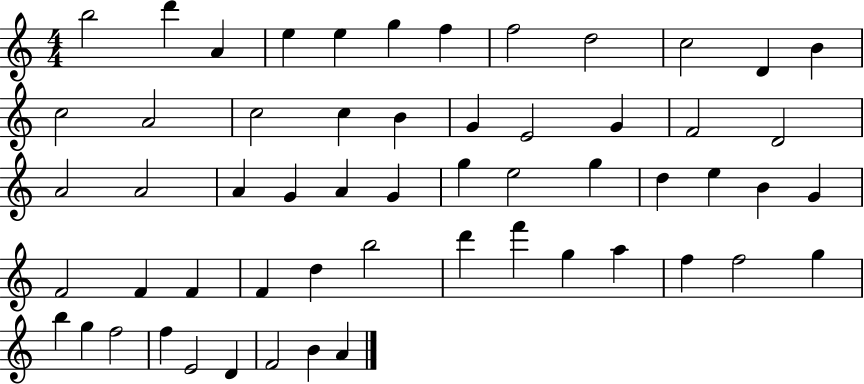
{
  \clef treble
  \numericTimeSignature
  \time 4/4
  \key c \major
  b''2 d'''4 a'4 | e''4 e''4 g''4 f''4 | f''2 d''2 | c''2 d'4 b'4 | \break c''2 a'2 | c''2 c''4 b'4 | g'4 e'2 g'4 | f'2 d'2 | \break a'2 a'2 | a'4 g'4 a'4 g'4 | g''4 e''2 g''4 | d''4 e''4 b'4 g'4 | \break f'2 f'4 f'4 | f'4 d''4 b''2 | d'''4 f'''4 g''4 a''4 | f''4 f''2 g''4 | \break b''4 g''4 f''2 | f''4 e'2 d'4 | f'2 b'4 a'4 | \bar "|."
}